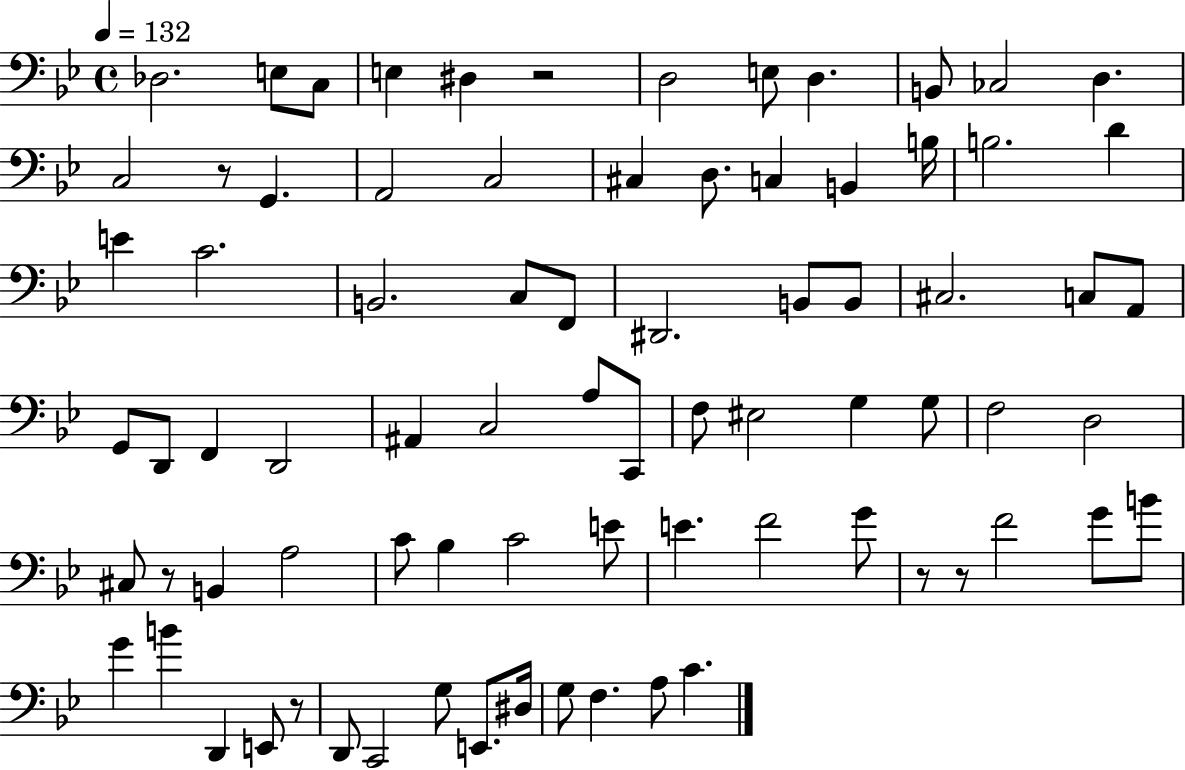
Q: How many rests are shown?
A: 6